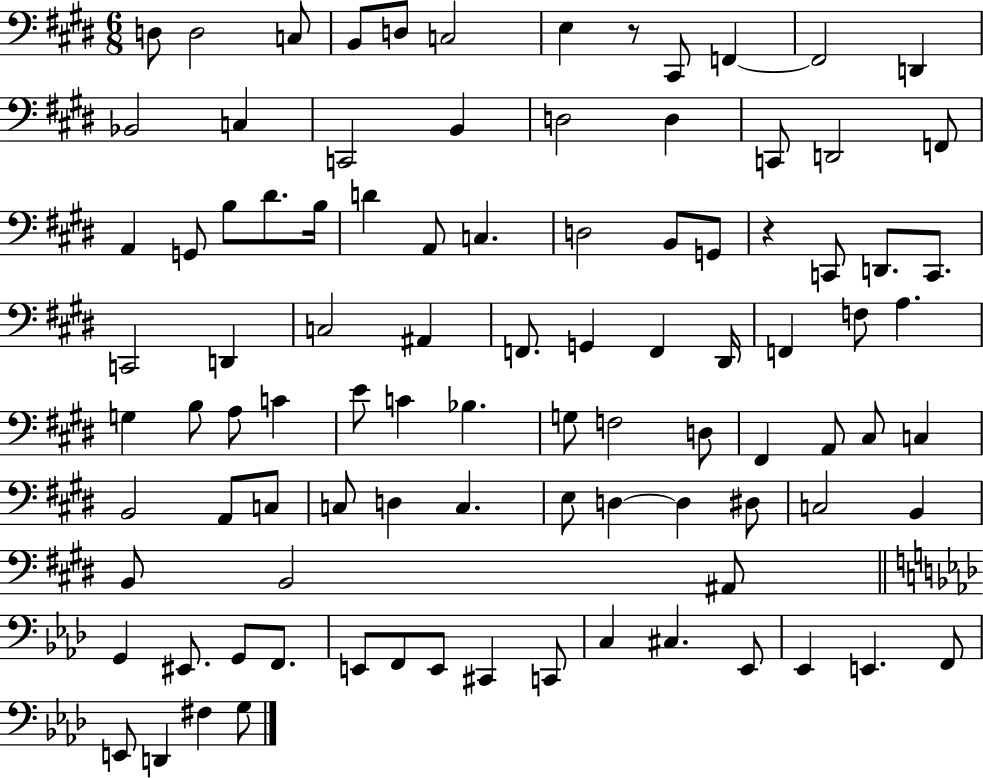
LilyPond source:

{
  \clef bass
  \numericTimeSignature
  \time 6/8
  \key e \major
  d8 d2 c8 | b,8 d8 c2 | e4 r8 cis,8 f,4~ | f,2 d,4 | \break bes,2 c4 | c,2 b,4 | d2 d4 | c,8 d,2 f,8 | \break a,4 g,8 b8 dis'8. b16 | d'4 a,8 c4. | d2 b,8 g,8 | r4 c,8 d,8. c,8. | \break c,2 d,4 | c2 ais,4 | f,8. g,4 f,4 dis,16 | f,4 f8 a4. | \break g4 b8 a8 c'4 | e'8 c'4 bes4. | g8 f2 d8 | fis,4 a,8 cis8 c4 | \break b,2 a,8 c8 | c8 d4 c4. | e8 d4~ d4 dis8 | c2 b,4 | \break b,8 b,2 ais,8 | \bar "||" \break \key aes \major g,4 eis,8. g,8 f,8. | e,8 f,8 e,8 cis,4 c,8 | c4 cis4. ees,8 | ees,4 e,4. f,8 | \break e,8 d,4 fis4 g8 | \bar "|."
}